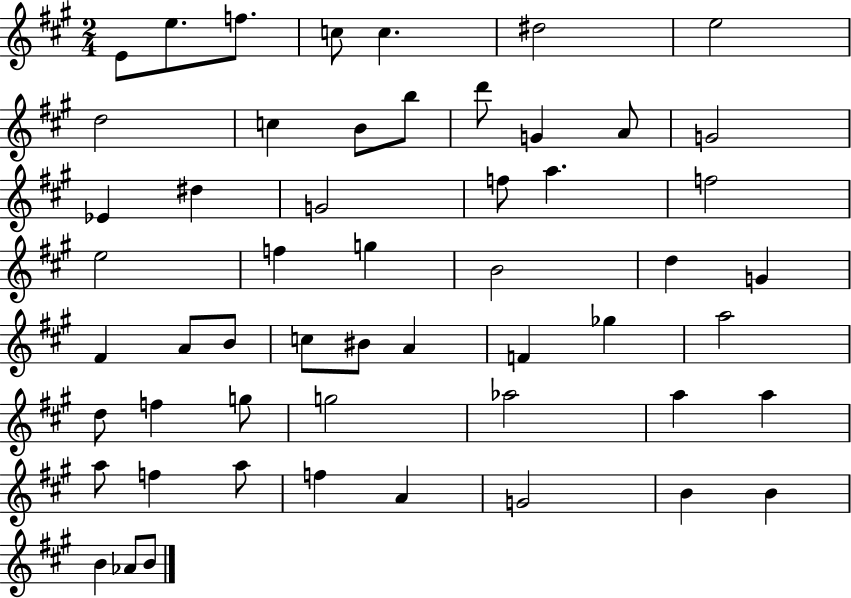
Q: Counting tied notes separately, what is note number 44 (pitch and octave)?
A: A5